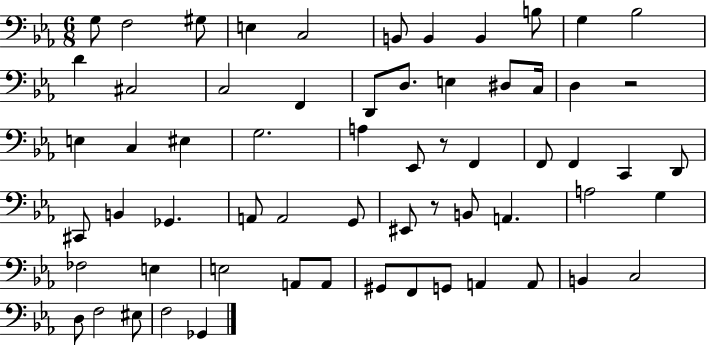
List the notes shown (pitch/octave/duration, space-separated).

G3/e F3/h G#3/e E3/q C3/h B2/e B2/q B2/q B3/e G3/q Bb3/h D4/q C#3/h C3/h F2/q D2/e D3/e. E3/q D#3/e C3/s D3/q R/h E3/q C3/q E#3/q G3/h. A3/q Eb2/e R/e F2/q F2/e F2/q C2/q D2/e C#2/e B2/q Gb2/q. A2/e A2/h G2/e E#2/e R/e B2/e A2/q. A3/h G3/q Fb3/h E3/q E3/h A2/e A2/e G#2/e F2/e G2/e A2/q A2/e B2/q C3/h D3/e F3/h E#3/e F3/h Gb2/q